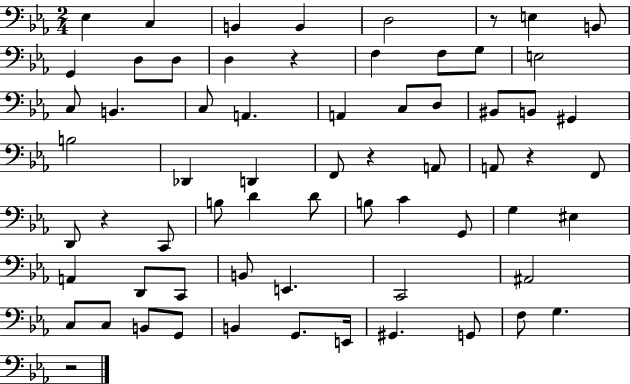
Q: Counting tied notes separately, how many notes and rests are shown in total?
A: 66